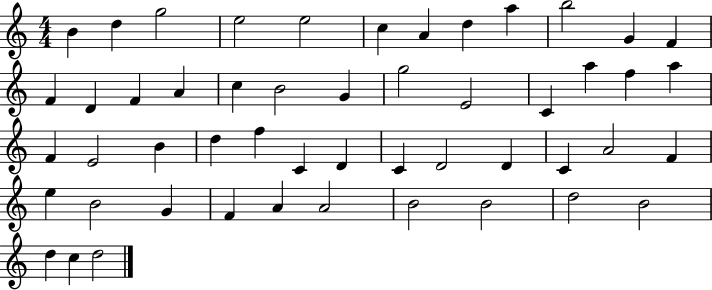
X:1
T:
M:4/4
L:1/8
K:C
B2 d2 g4 | e4 e4 | c2 A2 d2 a2 | b4 G2 F2 |
F2 D2 F2 A2 | c2 B4 G2 | g4 E4 | C2 a2 f2 a2 |
F2 E4 B2 | d2 f2 C2 D2 | C2 D4 D2 | C2 A4 F2 |
e2 B4 G2 | F2 A2 A4 | B4 B4 | d4 B4 |
d2 c2 d4 |]